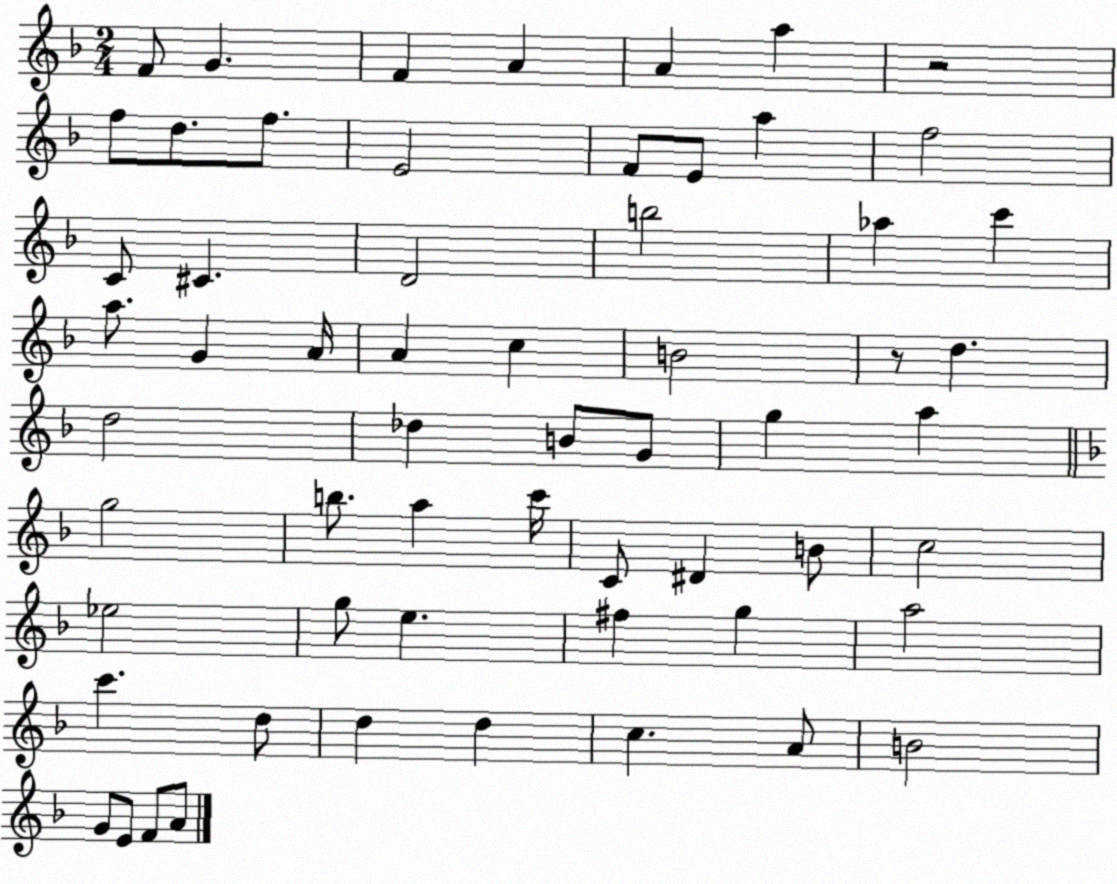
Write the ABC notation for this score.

X:1
T:
M:2/4
L:1/8
K:F
F G3 | F2 A2 | A2 a2 | z4 |
f d3/2 f3/2 | E4 | F E a2 | f4 |
C ^C3 | D4 | =b4 | _a2 c'2 |
a3/2 G2 A/2 | A2 c2 | =B4 | z d3 |
d4 | _d2 =B G | g2 a2 ||
K:F
g4 | =b3/2 a2 c'/2 | C ^D2 =B | c4 |
_e4 | g e3 | ^f2 g2 | a4 |
c'3 d | d2 d2 | c3 A | =B4 |
G E F A |]